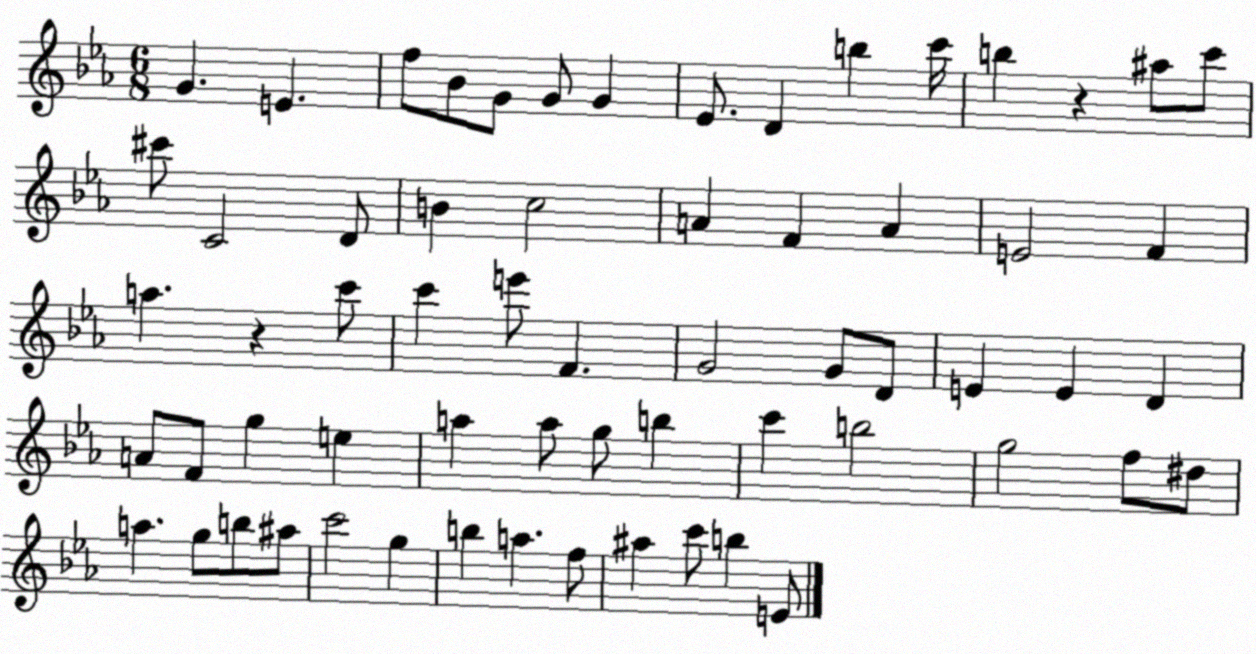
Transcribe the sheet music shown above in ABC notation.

X:1
T:
M:6/8
L:1/8
K:Eb
G3 =E3 | f B G G G2 | E3/2 D2 =b2 c'/2 | =b2 z2 ^a c' |
^c' =C4 D | =B2 c4 | =A2 F2 =A2 | =E4 F2 |
=a3 z2 c' | c'2 =e' F3 | G4 G D | =E2 =E2 D2 |
=A F g2 =e2 | =a2 =a g =b2 | c'2 =b4 | g4 f ^d |
=a3 g =b ^a | c'4 g2 | =b2 =a3 f | ^a2 c' =b2 =E |]